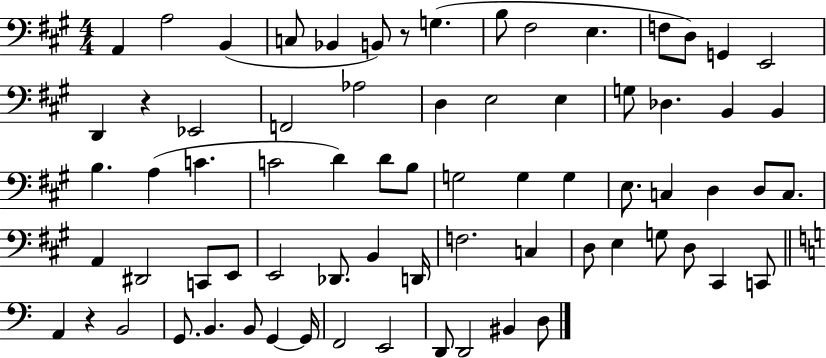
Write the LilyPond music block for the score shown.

{
  \clef bass
  \numericTimeSignature
  \time 4/4
  \key a \major
  a,4 a2 b,4( | c8 bes,4 b,8) r8 g4.( | b8 fis2 e4. | f8 d8) g,4 e,2 | \break d,4 r4 ees,2 | f,2 aes2 | d4 e2 e4 | g8 des4. b,4 b,4 | \break b4. a4( c'4. | c'2 d'4) d'8 b8 | g2 g4 g4 | e8. c4 d4 d8 c8. | \break a,4 dis,2 c,8 e,8 | e,2 des,8. b,4 d,16 | f2. c4 | d8 e4 g8 d8 cis,4 c,8 | \break \bar "||" \break \key a \minor a,4 r4 b,2 | g,8. b,4. b,8 g,4~ g,16 | f,2 e,2 | d,8 d,2 bis,4 d8 | \break \bar "|."
}